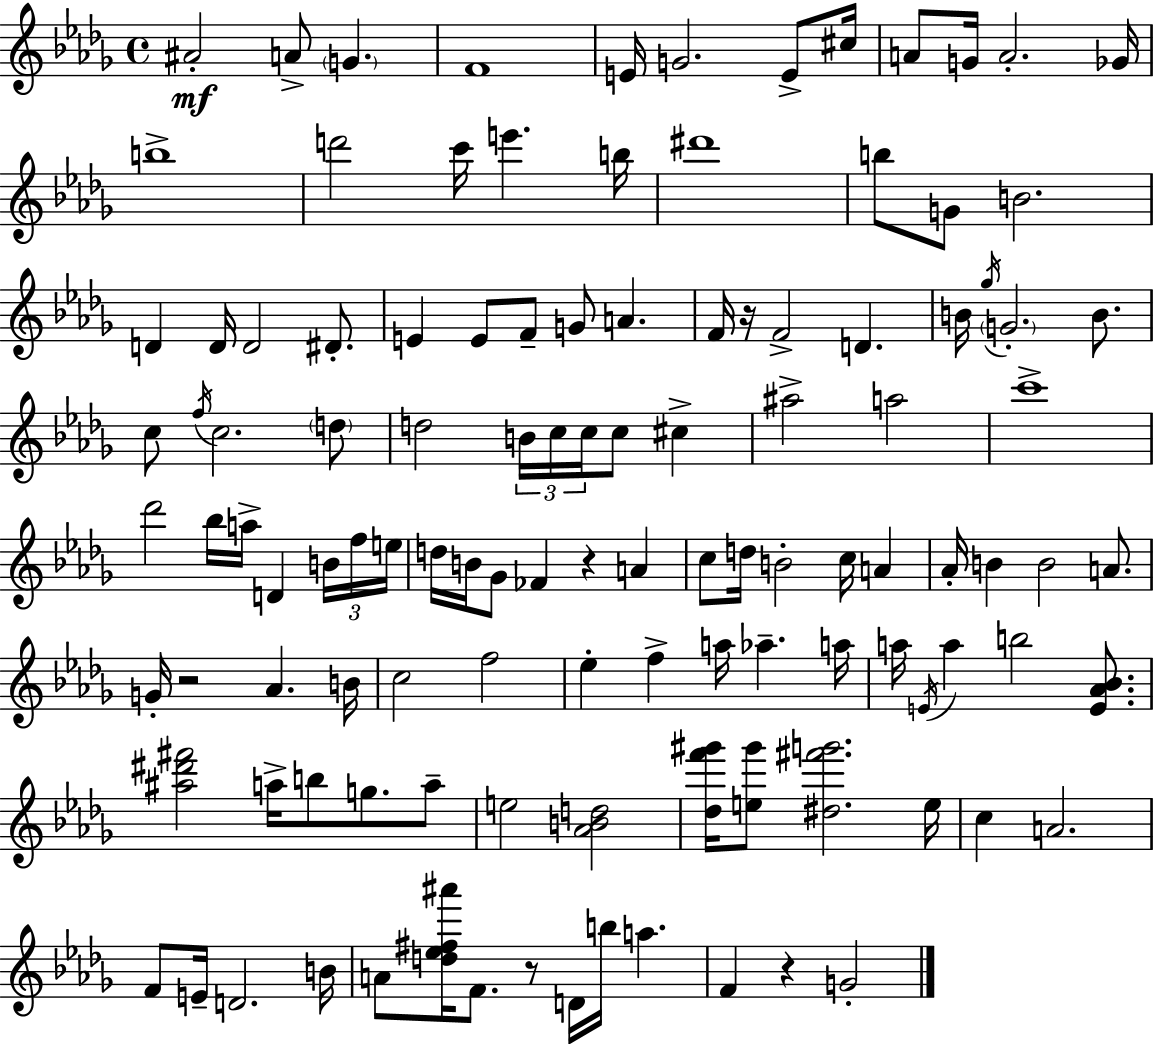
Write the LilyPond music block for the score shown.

{
  \clef treble
  \time 4/4
  \defaultTimeSignature
  \key bes \minor
  ais'2-.\mf a'8-> \parenthesize g'4. | f'1 | e'16 g'2. e'8-> cis''16 | a'8 g'16 a'2.-. ges'16 | \break b''1-> | d'''2 c'''16 e'''4. b''16 | dis'''1 | b''8 g'8 b'2. | \break d'4 d'16 d'2 dis'8.-. | e'4 e'8 f'8-- g'8 a'4. | f'16 r16 f'2-> d'4. | b'16 \acciaccatura { ges''16 } \parenthesize g'2.-. b'8. | \break c''8 \acciaccatura { f''16 } c''2. \parenthesize d''8 | d''2 \tuplet 3/2 { b'16 c''16 c''16 } c''8 cis''4-> | ais''2-> a''2 | c'''1-> | \break des'''2 bes''16 a''16-> d'4 \tuplet 3/2 { b'16 f''16 e''16 } | d''16 b'16 ges'8 fes'4 r4 a'4 | c''8 d''16 b'2-. c''16 a'4 | aes'16-. b'4 b'2 a'8. | \break g'16-. r2 aes'4. b'16 | c''2 f''2 | ees''4-. f''4-> a''16 aes''4.-- a''16 | a''16 \acciaccatura { e'16 } a''4 b''2 <e' aes' bes'>8. | \break <ais'' dis''' fis'''>2 a''16-> b''8 g''8. a''8-- | e''2 <aes' b' d''>2 | <des'' f''' gis'''>16 <e'' gis'''>8 <dis'' fis''' g'''>2. e''16 | c''4 a'2. | \break f'8 e'16-- d'2. b'16 | a'8 <d'' ees'' fis'' ais'''>16 f'8. r8 d'16 b''16 a''4. | f'4 r4 g'2-. | \bar "|."
}